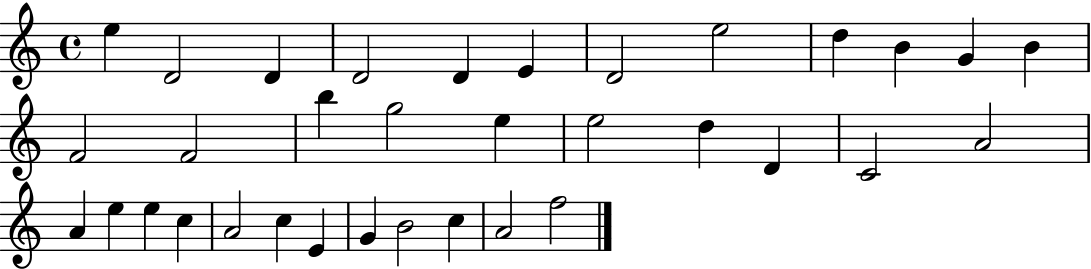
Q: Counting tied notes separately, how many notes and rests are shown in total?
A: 34